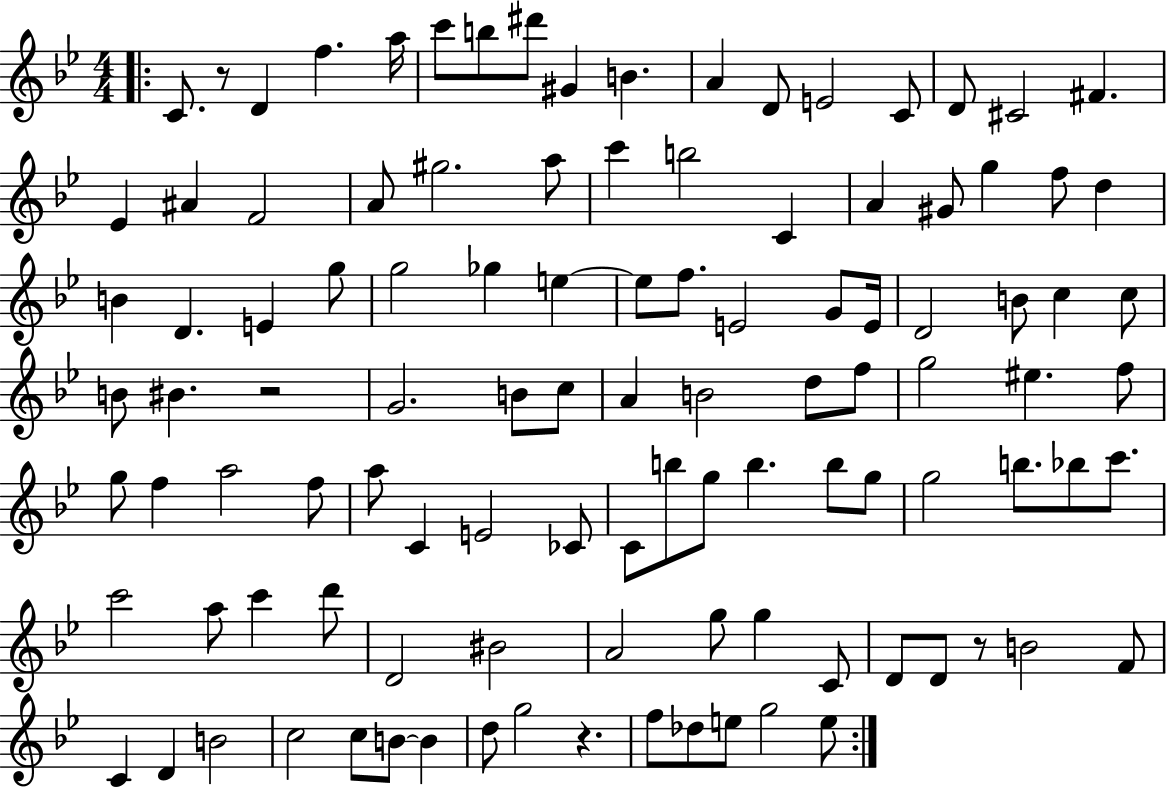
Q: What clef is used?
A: treble